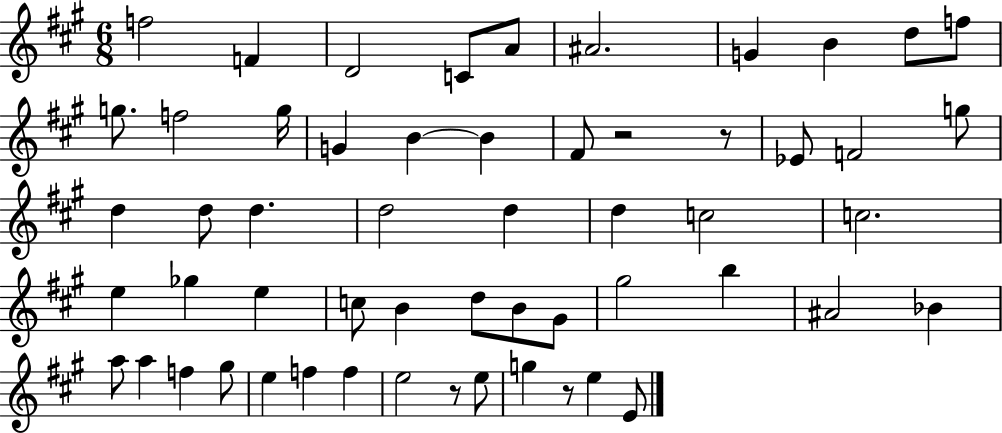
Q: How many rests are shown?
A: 4